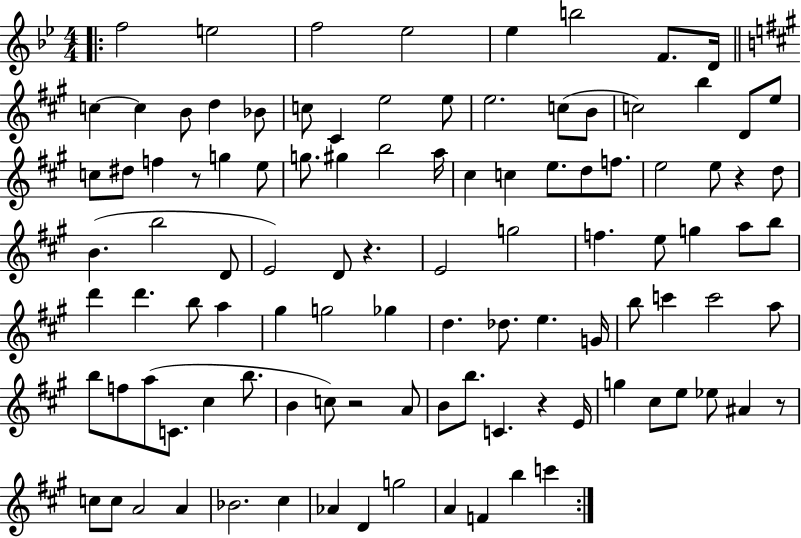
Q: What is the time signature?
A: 4/4